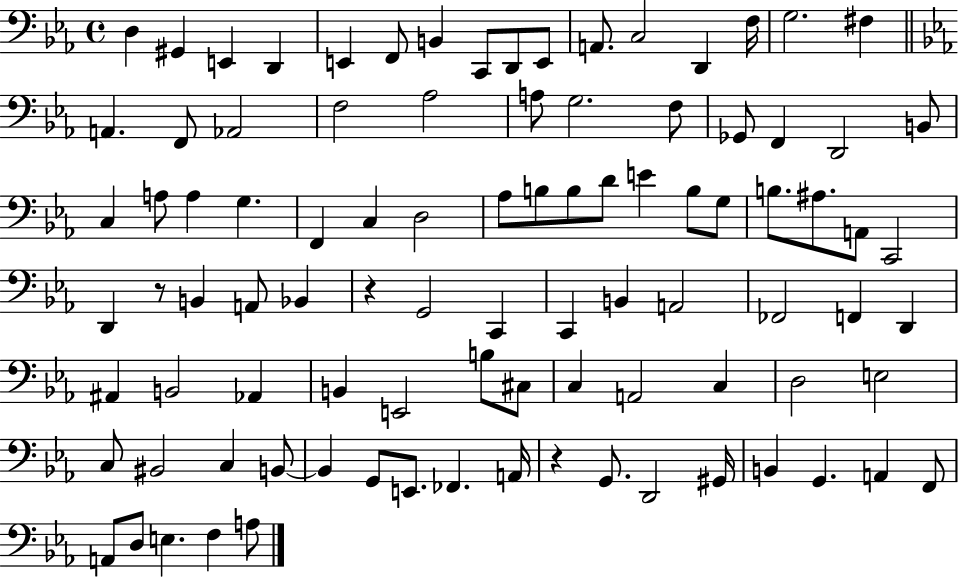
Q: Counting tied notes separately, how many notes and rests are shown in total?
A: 94